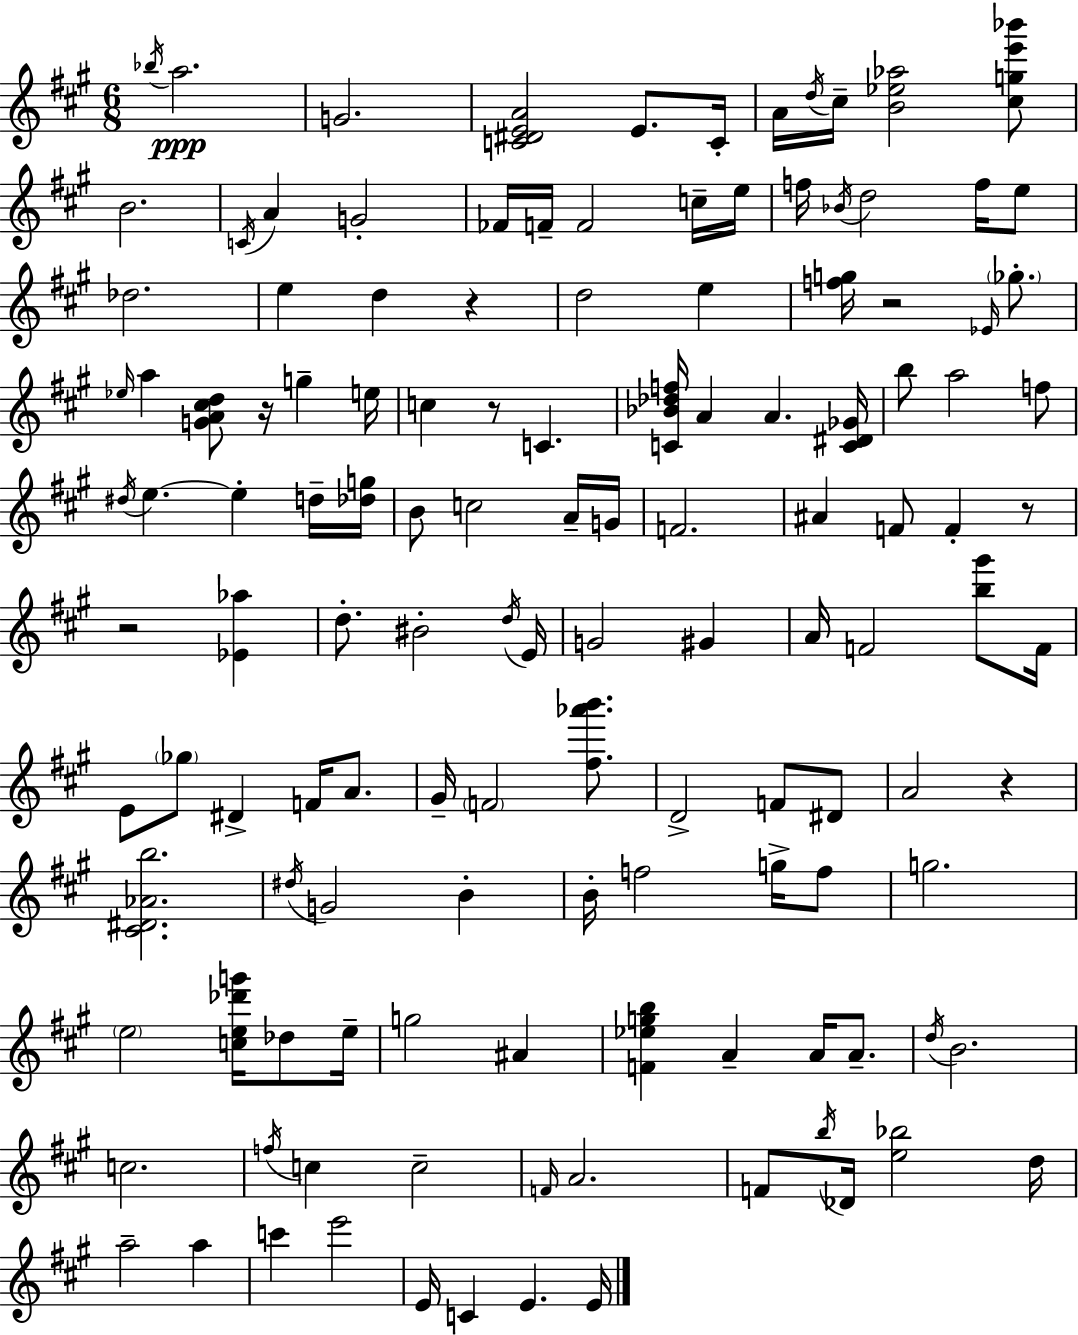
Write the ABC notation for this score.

X:1
T:
M:6/8
L:1/8
K:A
{/_b/2} !ppp!a6 | =G6 | [=C^DEA]4 E3/2 .=C/2 | A/2 {/d/2} !tenuto!c/2 [B_e_a]4 [c=g=e'_b'] |
B6 | {/=C/2} A2 .=G4 | _F/2 !tenuto!=F/2 =F4 !tenuto!=c/2 e/2 | =f/2 {/_B/2} d4 =f/2 e |
_d6 | e2 d2 z2 | d4 e2 | [=f=g]/2 z4 {_E/2} ._g3/2 |
{_e/2} a2 [=GAcd] z/2 !tenuto!=g2 =e/2 | =c2 z =C3 | [=C_B_d=f]/2 A2 A3 [=C^D_G]/2 | b a4 =f |
{/^d/2} e3- .e2 !tenuto!=d/2 [_d=g]/2 | B =c4 !tenuto!A/2 =G/2 | =F6 | ^A2 =F .=F2 z |
z4 [_E_a]2 | .d3/2 .^B4 {/d/2} E/2 | =G4 ^G2 | A/2 =F4 [bg'] =F/2 |
E _g !accent!^D2 =F/2 A3/2 | !tenuto!G/2 =F4 [^f_a'b']3/2 | !accent!D4 =F ^D | A4 z2 |
[C^D_Ab]6 | {/^d/2} =G4 .B2 | .B/2 =f4 !accent!=g/2 =f | =g6 |
e4 [=ce_d'=g']/2 _d !tenuto!e/2 | =g4 ^A2 | [=F_e=gb]2 !tenuto!A2 A/2 !tenuto!A3/2 | {/d/2} B6 |
=c6 | {/=f/2} =c2 !tenuto!=c4 | {=F/2} A6 | =F {/b/2} _D/2 [e_b]4 =d/2 |
!tenuto!a4 a2 | =c'2 e'4 | E/2 =C2 E3 E/2 |]